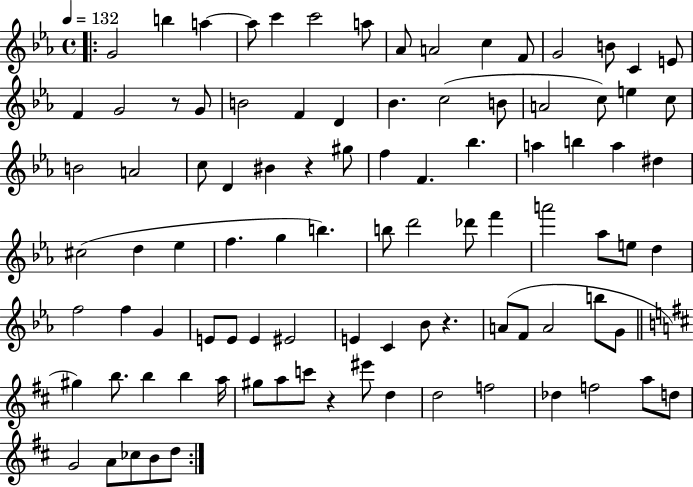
{
  \clef treble
  \time 4/4
  \defaultTimeSignature
  \key ees \major
  \tempo 4 = 132
  \repeat volta 2 { \bar ".|:" g'2 b''4 a''4~ | a''8 c'''4 c'''2 a''8 | aes'8 a'2 c''4 f'8 | g'2 b'8 c'4 e'8 | \break f'4 g'2 r8 g'8 | b'2 f'4 d'4 | bes'4. c''2( b'8 | a'2 c''8) e''4 c''8 | \break b'2 a'2 | c''8 d'4 bis'4 r4 gis''8 | f''4 f'4. bes''4. | a''4 b''4 a''4 dis''4 | \break cis''2( d''4 ees''4 | f''4. g''4 b''4.) | b''8 d'''2 des'''8 f'''4 | a'''2 aes''8 e''8 d''4 | \break f''2 f''4 g'4 | e'8 e'8 e'4 eis'2 | e'4 c'4 bes'8 r4. | a'8( f'8 a'2 b''8 g'8 | \break \bar "||" \break \key d \major gis''4) b''8. b''4 b''4 a''16 | gis''8 a''8 c'''8 r4 eis'''8 d''4 | d''2 f''2 | des''4 f''2 a''8 d''8 | \break g'2 a'8 ces''8 b'8 d''8 | }
}